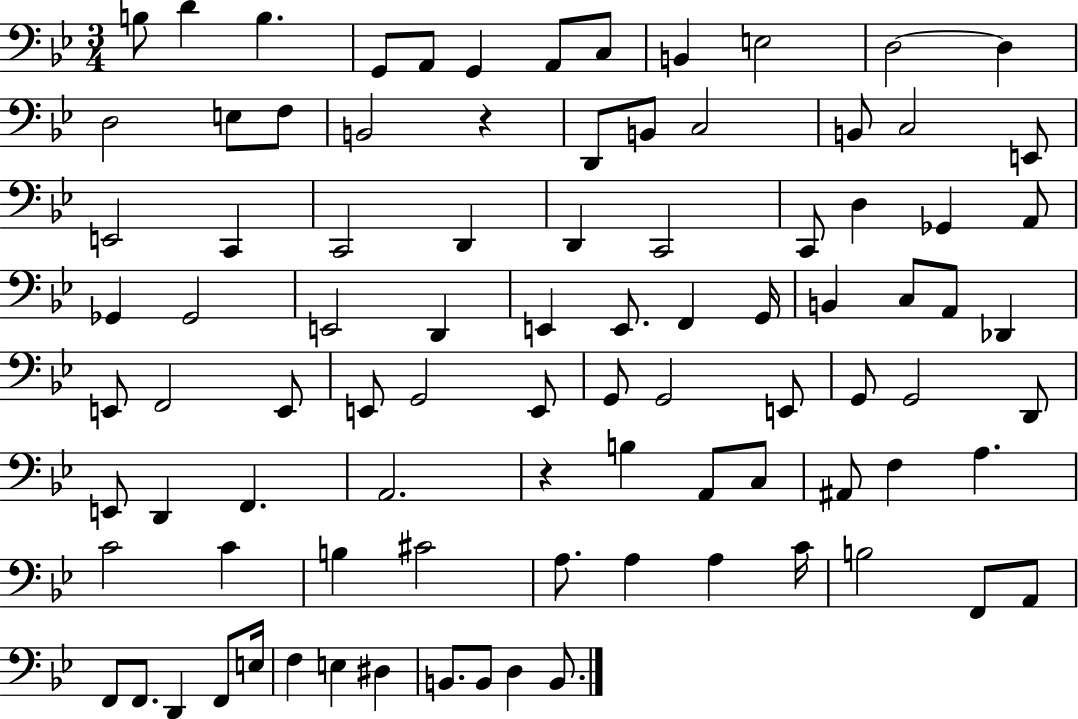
{
  \clef bass
  \numericTimeSignature
  \time 3/4
  \key bes \major
  b8 d'4 b4. | g,8 a,8 g,4 a,8 c8 | b,4 e2 | d2~ d4 | \break d2 e8 f8 | b,2 r4 | d,8 b,8 c2 | b,8 c2 e,8 | \break e,2 c,4 | c,2 d,4 | d,4 c,2 | c,8 d4 ges,4 a,8 | \break ges,4 ges,2 | e,2 d,4 | e,4 e,8. f,4 g,16 | b,4 c8 a,8 des,4 | \break e,8 f,2 e,8 | e,8 g,2 e,8 | g,8 g,2 e,8 | g,8 g,2 d,8 | \break e,8 d,4 f,4. | a,2. | r4 b4 a,8 c8 | ais,8 f4 a4. | \break c'2 c'4 | b4 cis'2 | a8. a4 a4 c'16 | b2 f,8 a,8 | \break f,8 f,8. d,4 f,8 e16 | f4 e4 dis4 | b,8. b,8 d4 b,8. | \bar "|."
}